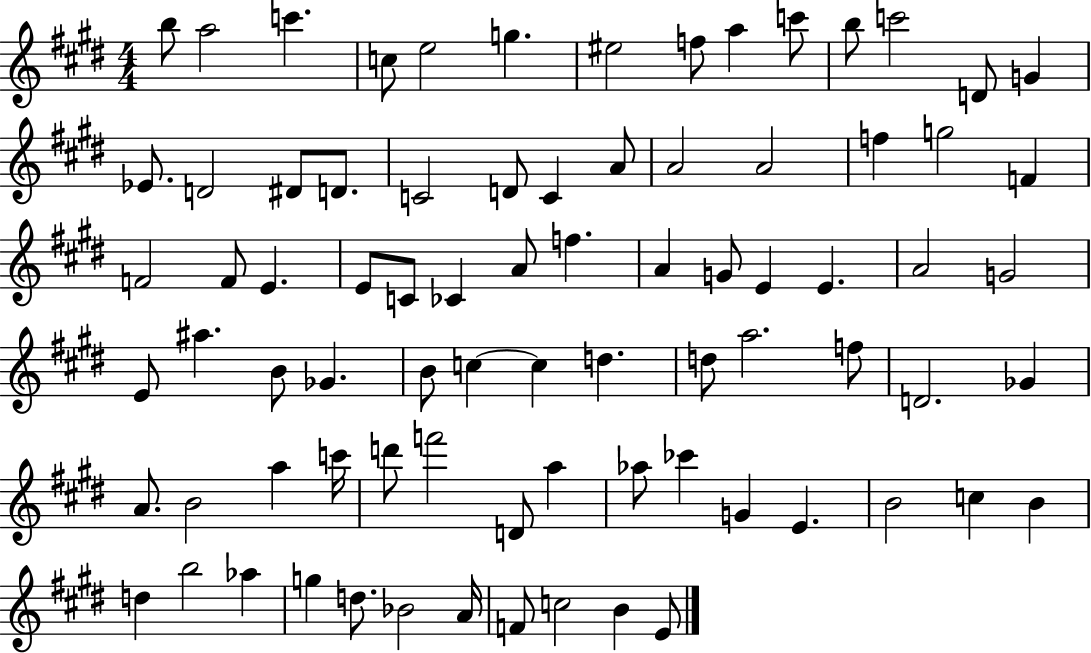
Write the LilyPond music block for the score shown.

{
  \clef treble
  \numericTimeSignature
  \time 4/4
  \key e \major
  b''8 a''2 c'''4. | c''8 e''2 g''4. | eis''2 f''8 a''4 c'''8 | b''8 c'''2 d'8 g'4 | \break ees'8. d'2 dis'8 d'8. | c'2 d'8 c'4 a'8 | a'2 a'2 | f''4 g''2 f'4 | \break f'2 f'8 e'4. | e'8 c'8 ces'4 a'8 f''4. | a'4 g'8 e'4 e'4. | a'2 g'2 | \break e'8 ais''4. b'8 ges'4. | b'8 c''4~ c''4 d''4. | d''8 a''2. f''8 | d'2. ges'4 | \break a'8. b'2 a''4 c'''16 | d'''8 f'''2 d'8 a''4 | aes''8 ces'''4 g'4 e'4. | b'2 c''4 b'4 | \break d''4 b''2 aes''4 | g''4 d''8. bes'2 a'16 | f'8 c''2 b'4 e'8 | \bar "|."
}